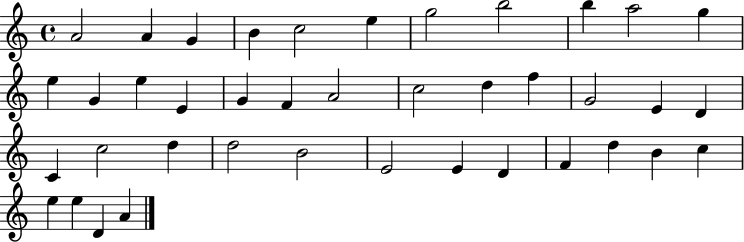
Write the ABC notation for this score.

X:1
T:
M:C
L:1/8
K:C
A4 A2 G2 | B2 c4 e2 | g4 b4 | b2 a4 g2 |
e2 G2 e2 E2 | G2 F2 A4 | c4 d2 f2 | G4 E2 D2 |
C2 c4 d2 | d4 B4 | E4 E2 D2 | F2 d2 B2 c2 |
e2 e2 D2 A2 |]